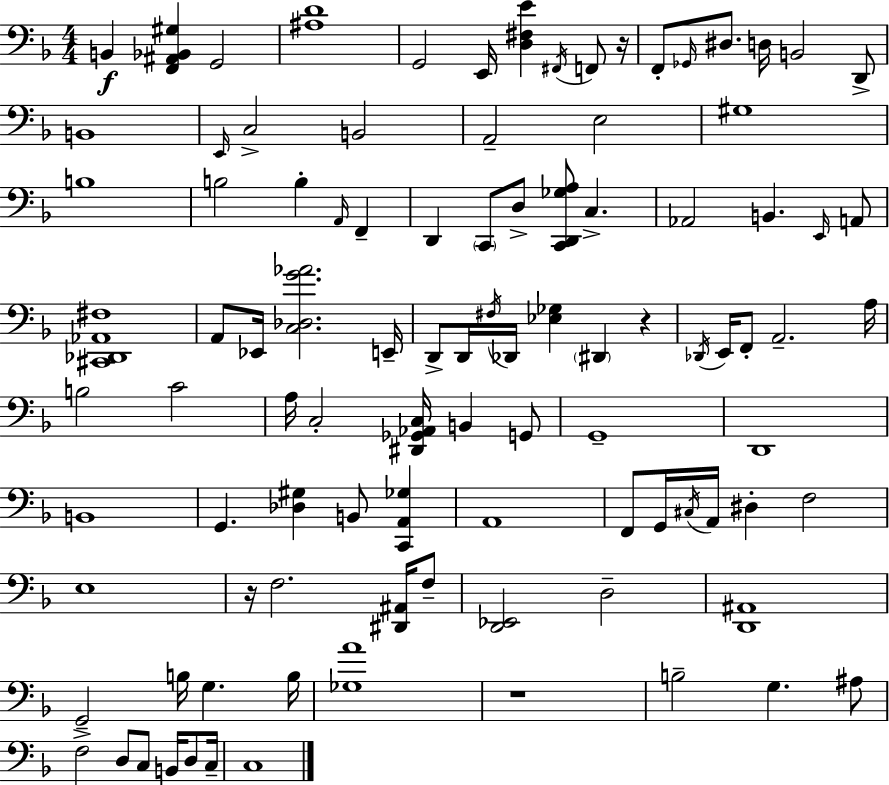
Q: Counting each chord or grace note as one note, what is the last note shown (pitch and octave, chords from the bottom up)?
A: C3